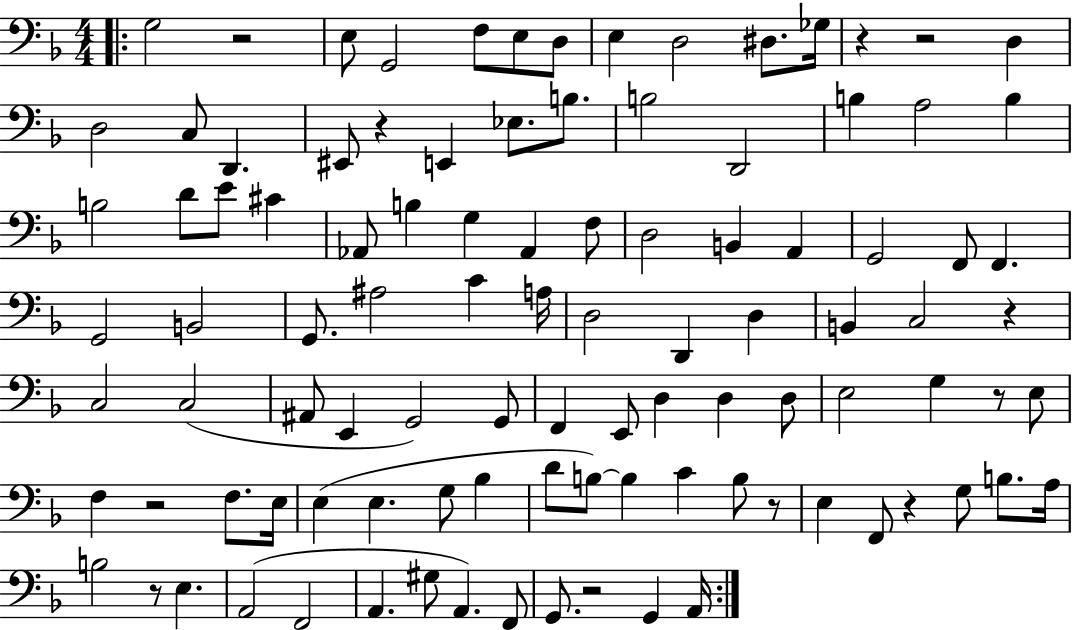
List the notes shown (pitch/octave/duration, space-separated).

G3/h R/h E3/e G2/h F3/e E3/e D3/e E3/q D3/h D#3/e. Gb3/s R/q R/h D3/q D3/h C3/e D2/q. E#2/e R/q E2/q Eb3/e. B3/e. B3/h D2/h B3/q A3/h B3/q B3/h D4/e E4/e C#4/q Ab2/e B3/q G3/q Ab2/q F3/e D3/h B2/q A2/q G2/h F2/e F2/q. G2/h B2/h G2/e. A#3/h C4/q A3/s D3/h D2/q D3/q B2/q C3/h R/q C3/h C3/h A#2/e E2/q G2/h G2/e F2/q E2/e D3/q D3/q D3/e E3/h G3/q R/e E3/e F3/q R/h F3/e. E3/s E3/q E3/q. G3/e Bb3/q D4/e B3/e B3/q C4/q B3/e R/e E3/q F2/e R/q G3/e B3/e. A3/s B3/h R/e E3/q. A2/h F2/h A2/q. G#3/e A2/q. F2/e G2/e. R/h G2/q A2/s